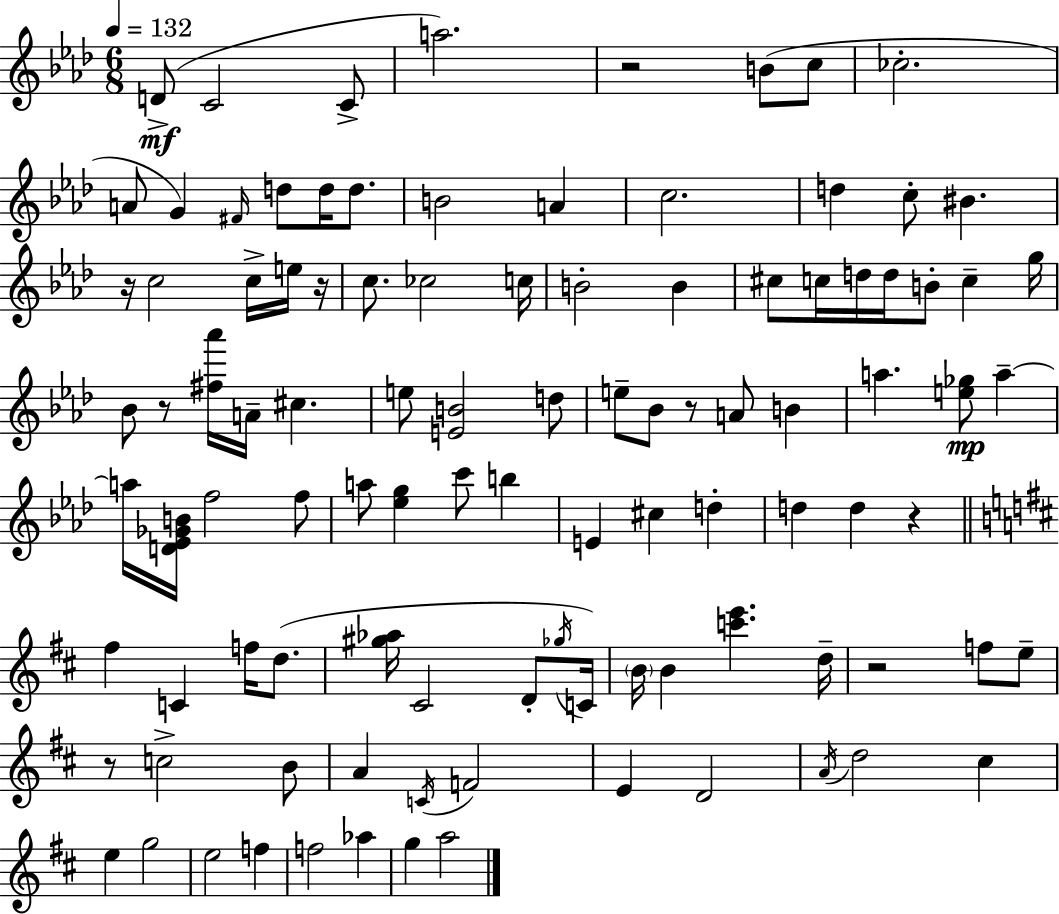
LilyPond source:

{
  \clef treble
  \numericTimeSignature
  \time 6/8
  \key aes \major
  \tempo 4 = 132
  d'8->(\mf c'2 c'8-> | a''2.) | r2 b'8( c''8 | ces''2.-. | \break a'8 g'4) \grace { fis'16 } d''8 d''16 d''8. | b'2 a'4 | c''2. | d''4 c''8-. bis'4. | \break r16 c''2 c''16-> e''16 r16 | c''8. ces''2 c''16 | b'2-. b'4 | cis''8 c''16 d''16 d''16 b'8-. c''4-- g''16 | \break bes'8 r8 <fis'' aes'''>16 a'16-- cis''4. | e''8 <e' b'>2 d''8 | e''8-- bes'8 r8 a'8 b'4 | a''4. <e'' ges''>8\mp a''4--~ | \break a''16 <d' ees' ges' b'>16 f''2 f''8 | a''8 <ees'' g''>4 c'''8 b''4 | e'4 cis''4 d''4-. | d''4 d''4 r4 | \break \bar "||" \break \key d \major fis''4 c'4 f''16 d''8.( | <gis'' aes''>16 cis'2 d'8-. \acciaccatura { ges''16 }) c'16 | \parenthesize b'16 b'4 <c''' e'''>4. d''16-- | r2 f''8 e''8-- | \break r8 c''2-> b'8 | a'4 \acciaccatura { c'16 } f'2 | e'4 d'2 | \acciaccatura { a'16 } d''2 cis''4 | \break e''4 g''2 | e''2 f''4 | f''2 aes''4 | g''4 a''2 | \break \bar "|."
}